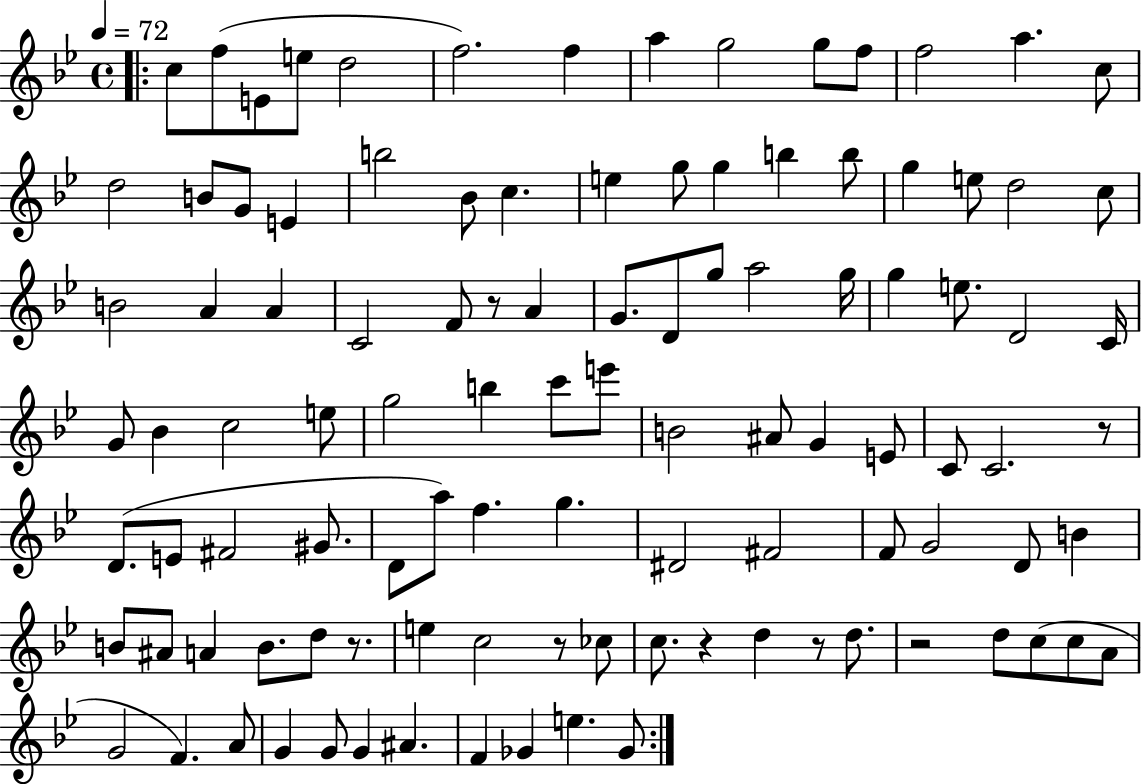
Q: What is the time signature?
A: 4/4